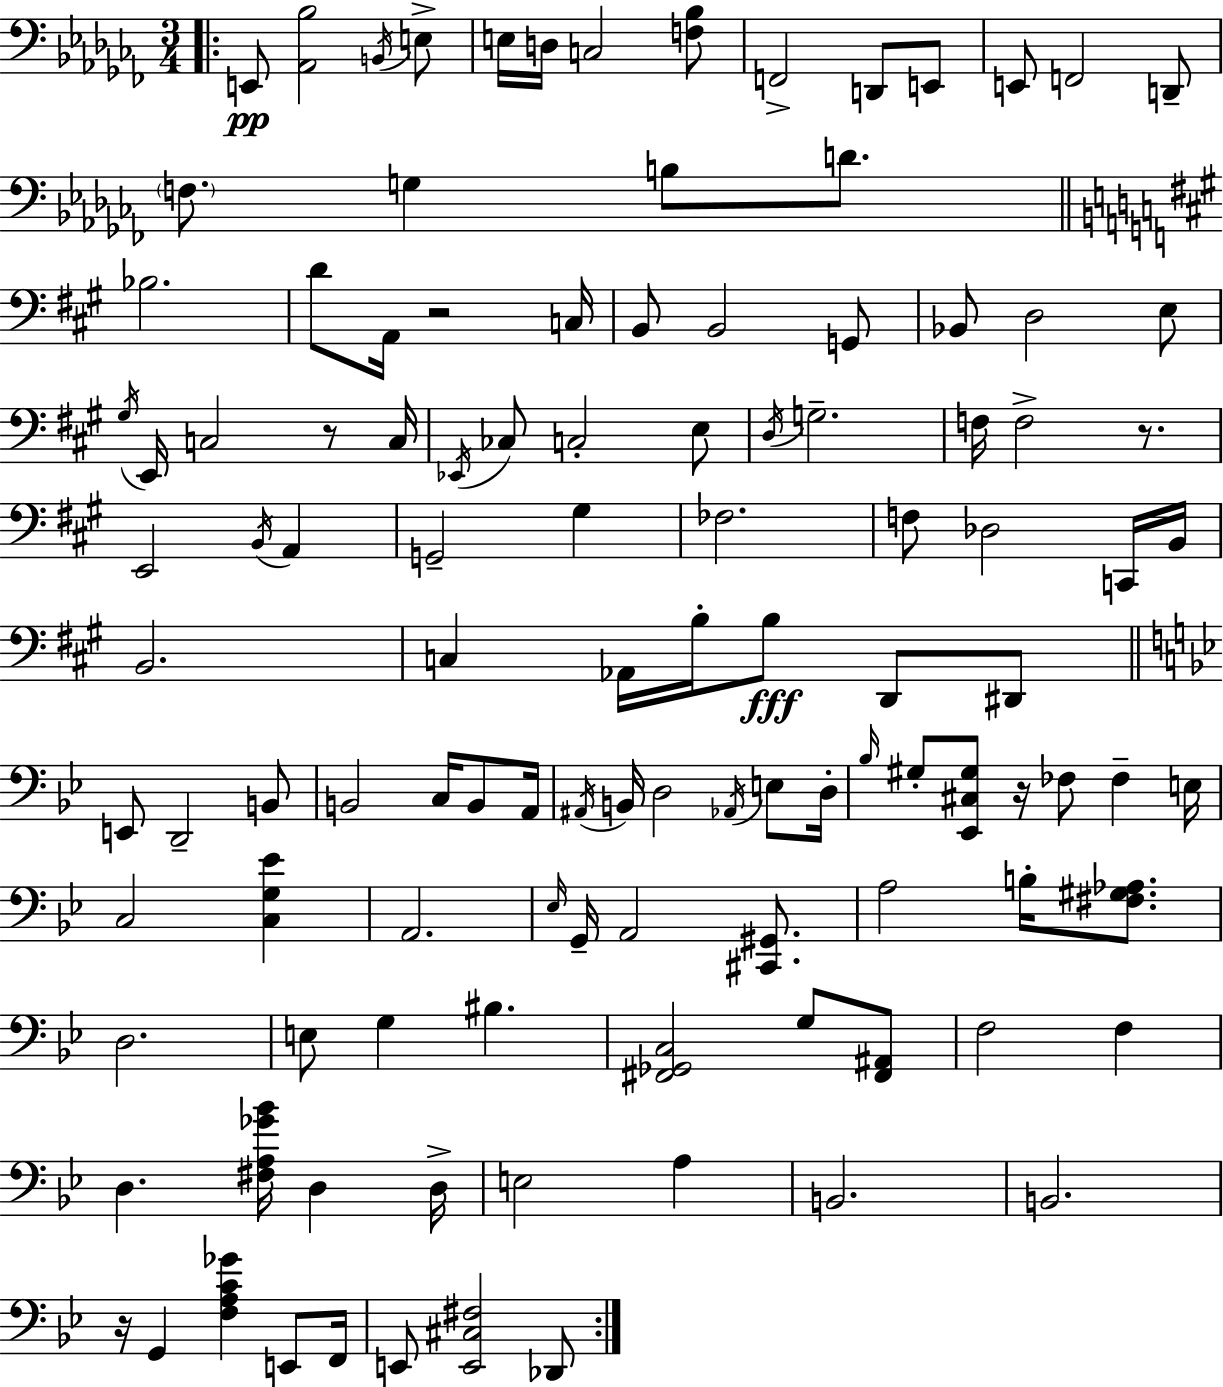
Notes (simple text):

E2/e [Ab2,Bb3]/h {B2/s} E3/e E3/s D3/s C3/h [F3,Bb3]/e F2/h D2/e E2/e E2/e F2/h D2/e F3/e. G3/q B3/e D4/e. Bb3/h. D4/e A2/s R/h C3/s B2/e B2/h G2/e Bb2/e D3/h E3/e {G#3/s} E2/s C3/h R/e C3/s {Eb2/s} Cb3/e C3/h E3/e {D3/s} G3/h. F3/s F3/h R/e. E2/h {B2/s} A2/q G2/h G#3/q Fb3/h. F3/e Db3/h C2/s B2/s B2/h. C3/q Ab2/s B3/s B3/e D2/e D#2/e E2/e D2/h B2/e B2/h C3/s B2/e A2/s {A#2/s} B2/s D3/h {Ab2/s} E3/e D3/s {Bb3/s} G#3/e [Eb2,C#3,G#3]/e R/s Fb3/e Fb3/q E3/s C3/h [C3,G3,Eb4]/q A2/h. {Eb3/s} G2/s A2/h [C#2,G#2]/e. A3/h B3/s [F#3,G#3,Ab3]/e. D3/h. E3/e G3/q B#3/q. [F#2,Gb2,C3]/h G3/e [F#2,A#2]/e F3/h F3/q D3/q. [F#3,A3,Gb4,Bb4]/s D3/q D3/s E3/h A3/q B2/h. B2/h. R/s G2/q [F3,A3,C4,Gb4]/q E2/e F2/s E2/e [E2,C#3,F#3]/h Db2/e